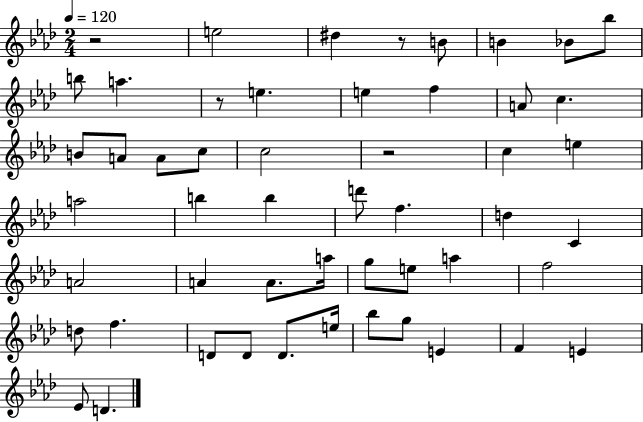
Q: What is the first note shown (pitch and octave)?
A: E5